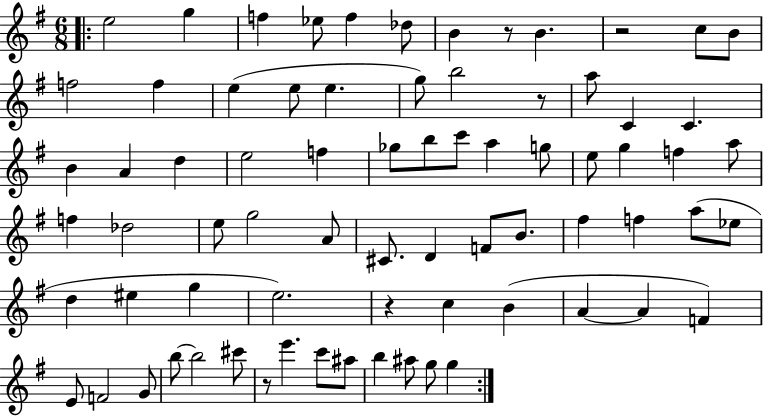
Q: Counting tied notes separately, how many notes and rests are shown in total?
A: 74